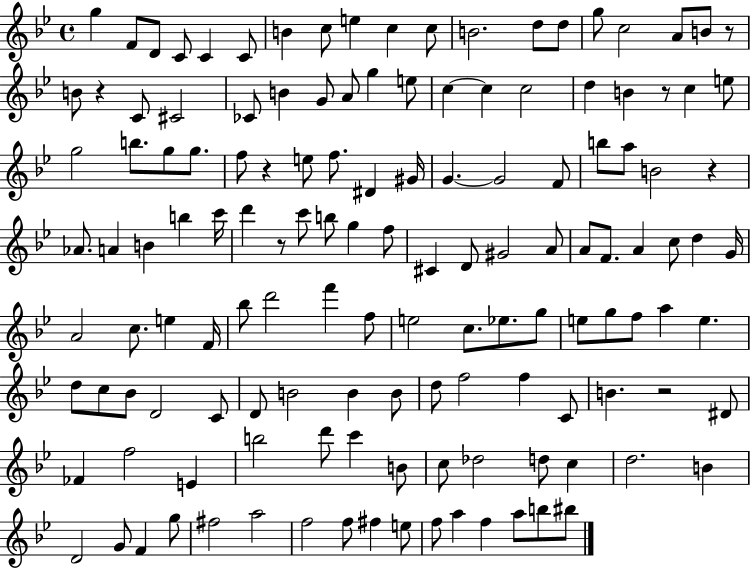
G5/q F4/e D4/e C4/e C4/q C4/e B4/q C5/e E5/q C5/q C5/e B4/h. D5/e D5/e G5/e C5/h A4/e B4/e R/e B4/e R/q C4/e C#4/h Cb4/e B4/q G4/e A4/e G5/q E5/e C5/q C5/q C5/h D5/q B4/q R/e C5/q E5/e G5/h B5/e. G5/e G5/e. F5/e R/q E5/e F5/e. D#4/q G#4/s G4/q. G4/h F4/e B5/e A5/e B4/h R/q Ab4/e. A4/q B4/q B5/q C6/s D6/q R/e C6/e B5/e G5/q F5/e C#4/q D4/e G#4/h A4/e A4/e F4/e. A4/q C5/e D5/q G4/s A4/h C5/e. E5/q F4/s Bb5/e D6/h F6/q F5/e E5/h C5/e. Eb5/e. G5/e E5/e G5/e F5/e A5/q E5/q. D5/e C5/e Bb4/e D4/h C4/e D4/e B4/h B4/q B4/e D5/e F5/h F5/q C4/e B4/q. R/h D#4/e Fb4/q F5/h E4/q B5/h D6/e C6/q B4/e C5/e Db5/h D5/e C5/q D5/h. B4/q D4/h G4/e F4/q G5/e F#5/h A5/h F5/h F5/e F#5/q E5/e F5/e A5/q F5/q A5/e B5/e B#5/e